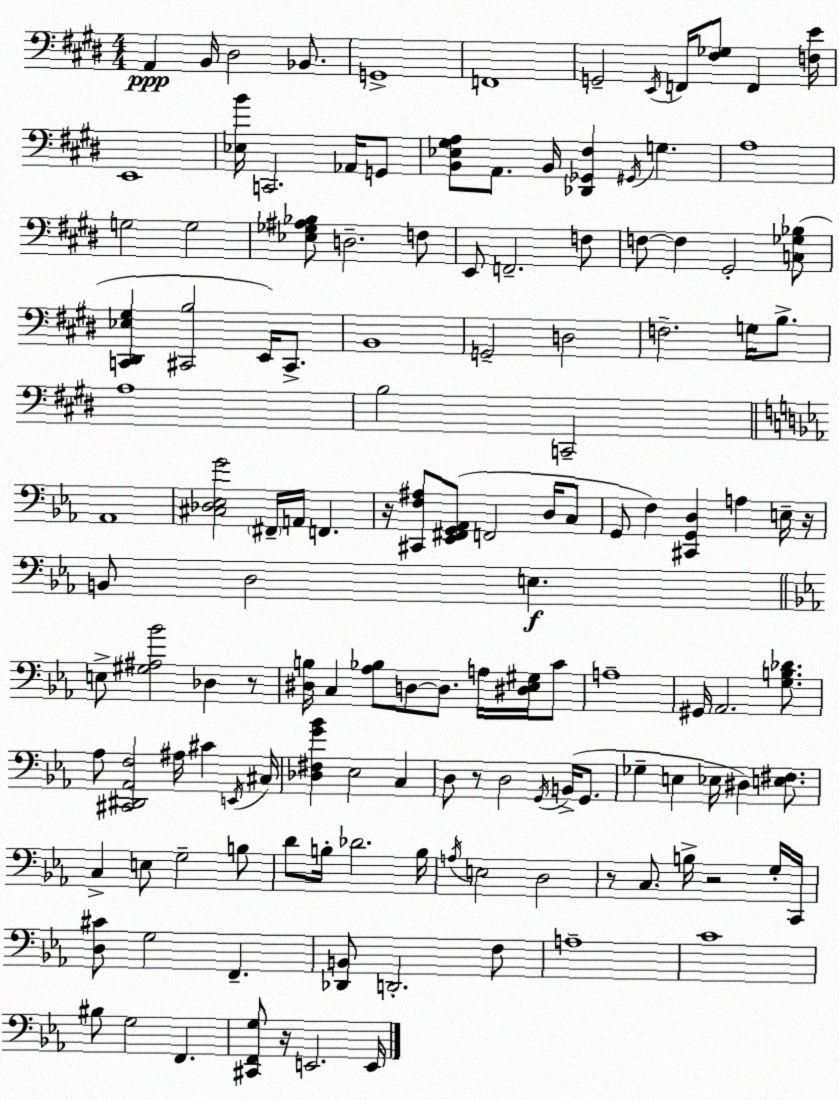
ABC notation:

X:1
T:
M:4/4
L:1/8
K:E clef=bass
!ppp!A,,2 B,,/2 D,4 _B,,3/2 | !accent!=G,,8 | =F,,8 | !tenuto!=G,,4 {/E,,/2} =F,,/2 [^F,_G,] =F,,2 [=F,E]/2 |
E,,8 | [_E,B]/2 =C,,6 _A,,/2 =G,, | [B,,_E,G,A,] A,,3/2 B,,/2 [_D,,_G,,F,]2 {/^G,,/2} =G,3 | A,8 |
=G,4 =G,4 | [_E,_G,^A,_B,] !tenuto!=D,6 =F, | E,, !tenuto!=F,,6 =F, | =F,- =F,2 .G,,4 ([=C,_G,_B,] |
[=C,,D,,_E,G,]2 [^C,,B,]4 =E,,/2) !accent!^C,,3/2 | B,,8 | !tenuto!=G,,4 =D,4 | !tenuto!=F,6 =G,/2 !accent!B,3/2 |
A,8 | B,4 !tenuto!=C,,4 ||
K:Cm clef=bass
A,,8 | [^C,_D,E,G]4 !tenuto!^F,,/2 =A,,/2 =F,,3 | z/2 [^C,,F,^A,] ([E,,^F,,G,,_A,,] =F,,4 D,/2 =C, | G,, F,2) [^C,,G,,D,]2 =A,2 !tenuto!=E,/2 z/2 |
=B,, D,4 !f!=E,3 ||
K:Eb clef=bass
!accent!=E, [^G,^A,B]4 _D,2 z | [^D,=B,]/2 C,2 [A,_B,] =D,- =D,3/2 =A,/2 [^D,E,^G,]/2 C | !tenuto!=A,8 | ^G,,/2 A,,6 [=G,=B,_D]3/2 |
A, [^C,,^D,,A,,F,]4 ^A,/2 ^C2 {/=E,,/2} ^C,/2 | [_D,^F,GB]2 E,4 C,2 | D, z D,4 {/G,,/2} (!accent!=B,,/2 G,,3/2 | !tenuto!_G,2 =E,2 _E,/2 ^D,2) [=E,^F,]3/2 |
!accent!C,2 =E, !tenuto!G,4 =B, | D .=B,/2 _D6 =B,/2 | {/=A,/2} =E,4 D,4 | z C,3/2 !accent!=B,/2 z4 .G,/2 C,,/2 |
[D,^C] G,4 !tenuto!F,,3 | [_D,,=B,,] .=D,,6 F, | !tenuto!=A,8 | C8 |
^B, G,4 F,,3 | [^C,,F,,G,] z/2 =E,,6 =E,,/2 |]